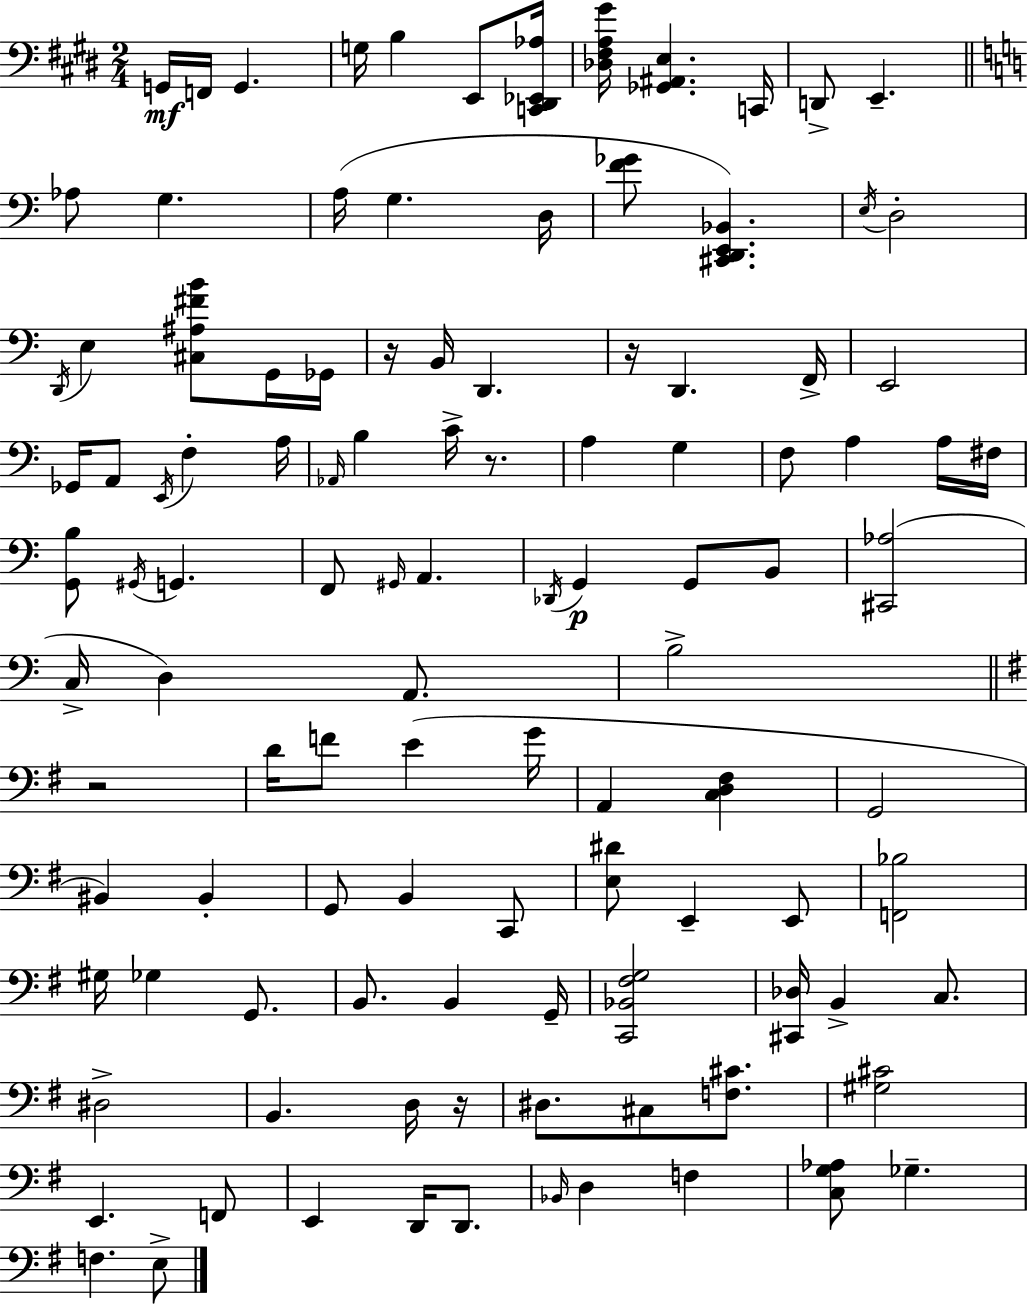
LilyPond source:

{
  \clef bass
  \numericTimeSignature
  \time 2/4
  \key e \major
  g,16\mf f,16 g,4. | g16 b4 e,8 <c, dis, ees, aes>16 | <des fis a gis'>16 <ges, ais, e>4. c,16 | d,8-> e,4.-- | \break \bar "||" \break \key c \major aes8 g4. | a16( g4. d16 | <f' ges'>8 <cis, d, e, bes,>4.) | \acciaccatura { e16 } d2-. | \break \acciaccatura { d,16 } e4 <cis ais fis' b'>8 g,16 ges,16 | r16 b,16 d,4. | r16 d,4. f,16-> | e,2 | \break ges,16 a,8 \acciaccatura { e,16 } f4-. a16 | \grace { aes,16 } b4 c'16-> r8. | a4 g4 | f8 a4 a16 fis16 | \break <g, b>8 \acciaccatura { gis,16 } g,4. | f,8 \grace { gis,16 } a,4. | \acciaccatura { des,16 } g,4\p g,8 b,8 | <cis, aes>2( | \break c16-> d4) a,8. | b2-> | \bar "||" \break \key g \major r2 | d'16 f'8 e'4( g'16 | a,4 <c d fis>4 | g,2 | \break bis,4) bis,4-. | g,8 b,4 c,8 | <e dis'>8 e,4-- e,8 | <f, bes>2 | \break gis16 ges4 g,8. | b,8. b,4 g,16-- | <c, bes, fis g>2 | <cis, des>16 b,4-> c8. | \break dis2-> | b,4. d16 r16 | dis8. cis8 <f cis'>8. | <gis cis'>2 | \break e,4. f,8 | e,4 d,16 d,8. | \grace { bes,16 } d4 f4 | <c g aes>8 ges4.-- | \break f4. e8-> | \bar "|."
}